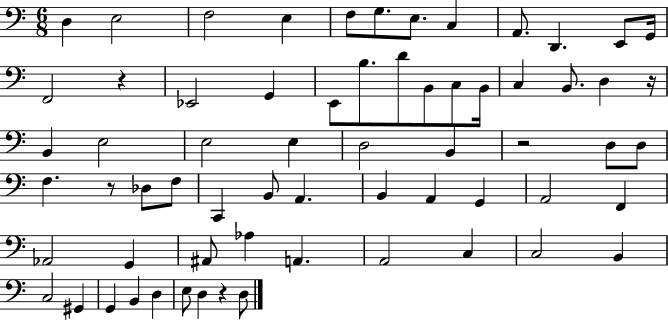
D3/q E3/h F3/h E3/q F3/e G3/e. E3/e. C3/q A2/e. D2/q. E2/e G2/s F2/h R/q Eb2/h G2/q E2/e B3/e. D4/e B2/e C3/e B2/s C3/q B2/e. D3/q R/s B2/q E3/h E3/h E3/q D3/h B2/q R/h D3/e D3/e F3/q. R/e Db3/e F3/e C2/q B2/e A2/q. B2/q A2/q G2/q A2/h F2/q Ab2/h G2/q A#2/e Ab3/q A2/q. A2/h C3/q C3/h B2/q C3/h G#2/q G2/q B2/q D3/q E3/e D3/q R/q D3/e